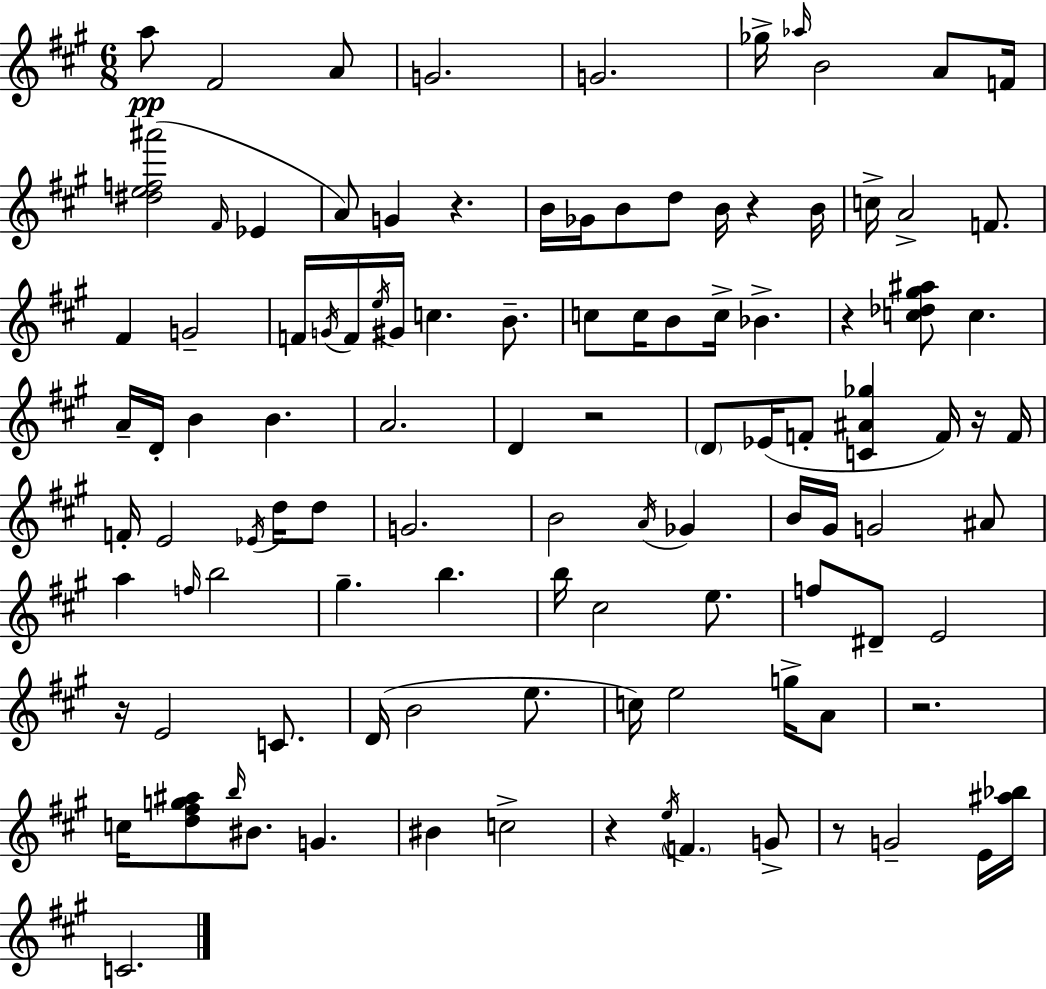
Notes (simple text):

A5/e F#4/h A4/e G4/h. G4/h. Gb5/s {Ab5/s} B4/h A4/e F4/s [D#5,E5,F5,A#6]/h {F#4/s} Eb4/q A4/e G4/q R/q. B4/s Gb4/s B4/e D5/e B4/s R/q B4/s C5/s A4/h F4/e. F#4/q G4/h F4/s {G4/s} F4/s {E5/s} G#4/s C5/q. B4/e. C5/e C5/s B4/e C5/s Bb4/q. R/q [C5,Db5,G#5,A#5]/e C5/q. A4/s D4/s B4/q B4/q. A4/h. D4/q R/h D4/e Eb4/s F4/e [C4,A#4,Gb5]/q F4/s R/s F4/s F4/s E4/h {Eb4/s} D5/s D5/e G4/h. B4/h {A4/s} Gb4/q B4/s G#4/s G4/h A#4/e A5/q {F5/s} B5/h G#5/q. B5/q. B5/s C#5/h E5/e. F5/e D#4/e E4/h R/s E4/h C4/e. D4/s B4/h E5/e. C5/s E5/h G5/s A4/e R/h. C5/s [D5,F#5,G5,A#5]/e {B5/s} B#4/e. G4/q. B#4/q C5/h R/q {E5/s} F4/q. G4/e R/e G4/h E4/s [A#5,Bb5]/s C4/h.